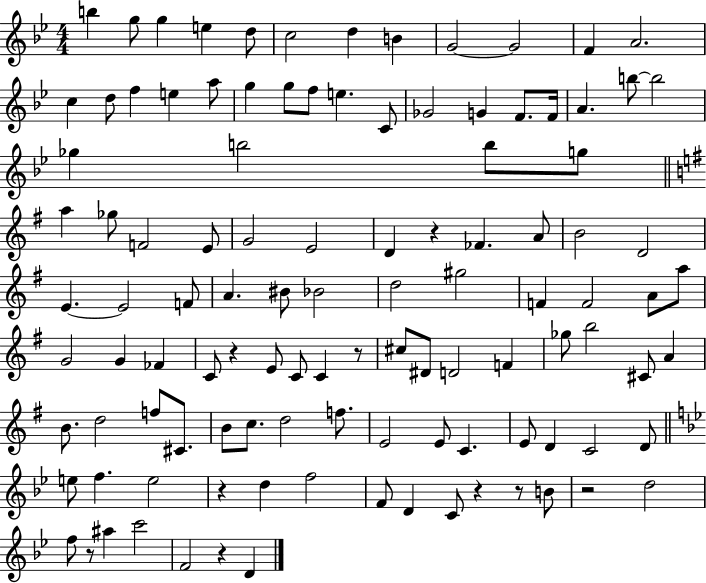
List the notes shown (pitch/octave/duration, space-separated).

B5/q G5/e G5/q E5/q D5/e C5/h D5/q B4/q G4/h G4/h F4/q A4/h. C5/q D5/e F5/q E5/q A5/e G5/q G5/e F5/e E5/q. C4/e Gb4/h G4/q F4/e. F4/s A4/q. B5/e B5/h Gb5/q B5/h B5/e G5/e A5/q Gb5/e F4/h E4/e G4/h E4/h D4/q R/q Fb4/q. A4/e B4/h D4/h E4/q. E4/h F4/e A4/q. B#4/e Bb4/h D5/h G#5/h F4/q F4/h A4/e A5/e G4/h G4/q Fb4/q C4/e R/q E4/e C4/e C4/q R/e C#5/e D#4/e D4/h F4/q Gb5/e B5/h C#4/e A4/q B4/e. D5/h F5/e C#4/e. B4/e C5/e. D5/h F5/e. E4/h E4/e C4/q. E4/e D4/q C4/h D4/e E5/e F5/q. E5/h R/q D5/q F5/h F4/e D4/q C4/e R/q R/e B4/e R/h D5/h F5/e R/e A#5/q C6/h F4/h R/q D4/q